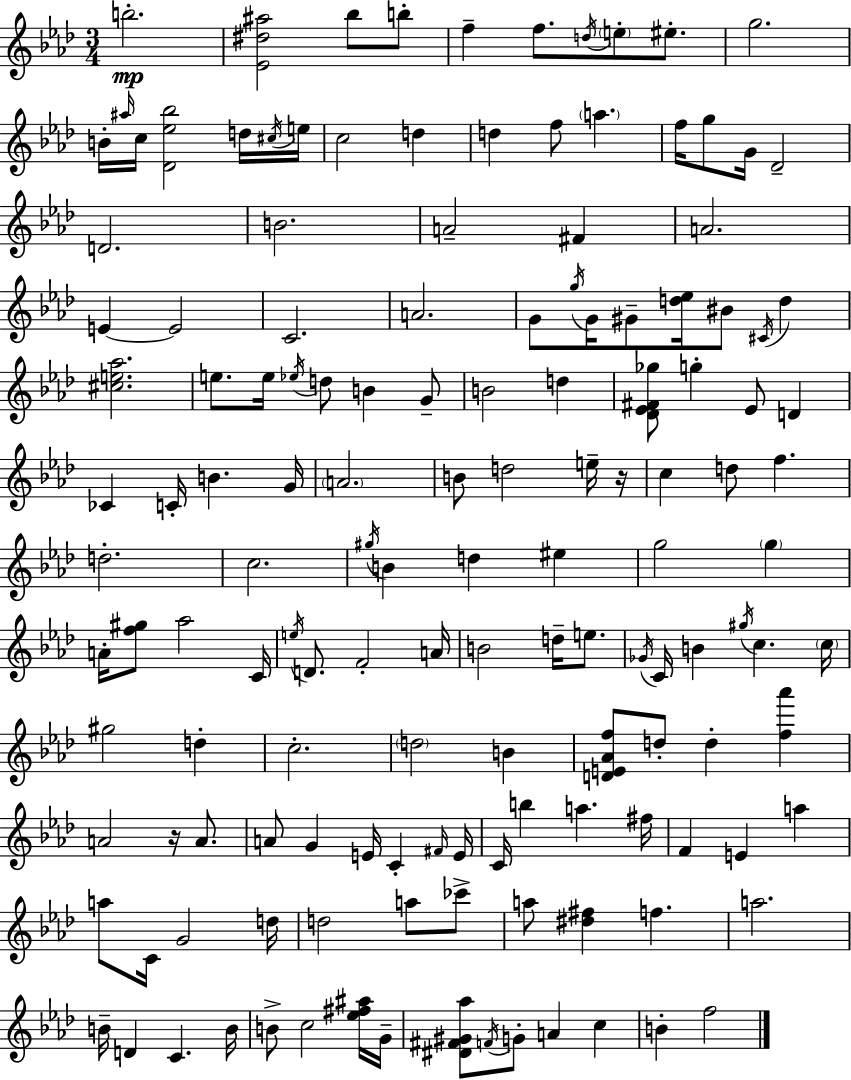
{
  \clef treble
  \numericTimeSignature
  \time 3/4
  \key f \minor
  b''2.-.\mp | <ees' dis'' ais''>2 bes''8 b''8-. | f''4-- f''8. \acciaccatura { d''16 } \parenthesize e''8-. eis''8.-. | g''2. | \break b'16-. \grace { ais''16 } c''16 <des' ees'' bes''>2 d''16 \acciaccatura { cis''16 } e''16 | c''2 d''4 | d''4 f''8 \parenthesize a''4. | f''16 g''8 g'16 des'2-- | \break d'2. | b'2. | a'2-- fis'4 | a'2. | \break e'4~ e'2 | c'2. | a'2. | g'8 \acciaccatura { g''16 } g'16 gis'8-- <d'' ees''>16 bis'8 \acciaccatura { cis'16 } d''4 | \break <cis'' e'' aes''>2. | e''8. e''16 \acciaccatura { ees''16 } d''8 b'4 g'8-- | b'2 d''4 | <des' ees' fis' ges''>8 g''4-. ees'8 d'4 | \break ces'4 c'16-. b'4. g'16 | \parenthesize a'2. | b'8 d''2 e''16-- r16 | c''4 d''8 f''4. | \break d''2.-. | c''2. | \acciaccatura { gis''16 } b'4 d''4 eis''4 | g''2 \parenthesize g''4 | \break a'16-. <f'' gis''>8 aes''2 c'16 | \acciaccatura { e''16 } d'8. f'2-. a'16 | b'2 d''16-- e''8. | \acciaccatura { ges'16 } c'16 b'4 \acciaccatura { gis''16 } c''4. \parenthesize c''16 | \break gis''2 d''4-. | c''2.-. | \parenthesize d''2 b'4 | <d' e' aes' f''>8 d''8-. d''4-. <f'' aes'''>4 | \break a'2 r16 a'8. | a'8 g'4 e'16 c'4-. \grace { fis'16 } e'16 | c'16 b''4 a''4. fis''16 | f'4 e'4 a''4 | \break a''8 c'16 g'2 d''16 | d''2 a''8 ces'''8-> | a''8 <dis'' fis''>4 f''4. | a''2. | \break b'16-- d'4 c'4. b'16 | b'8-> c''2 <ees'' fis'' ais''>16 g'16-- | <dis' fis' gis' aes''>8 \acciaccatura { f'16 } g'8-. a'4 c''4 | b'4-. f''2 | \break \bar "|."
}